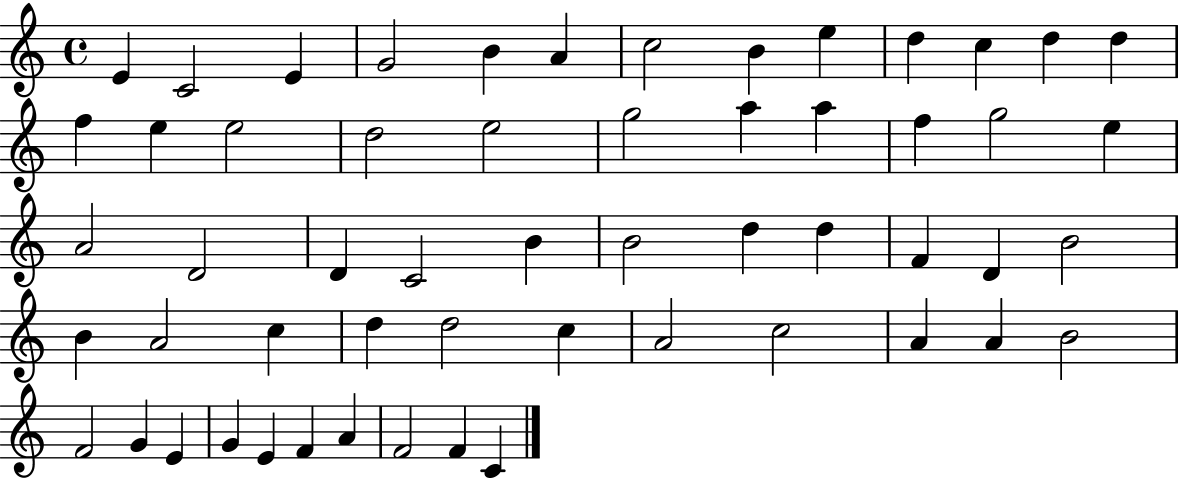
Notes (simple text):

E4/q C4/h E4/q G4/h B4/q A4/q C5/h B4/q E5/q D5/q C5/q D5/q D5/q F5/q E5/q E5/h D5/h E5/h G5/h A5/q A5/q F5/q G5/h E5/q A4/h D4/h D4/q C4/h B4/q B4/h D5/q D5/q F4/q D4/q B4/h B4/q A4/h C5/q D5/q D5/h C5/q A4/h C5/h A4/q A4/q B4/h F4/h G4/q E4/q G4/q E4/q F4/q A4/q F4/h F4/q C4/q